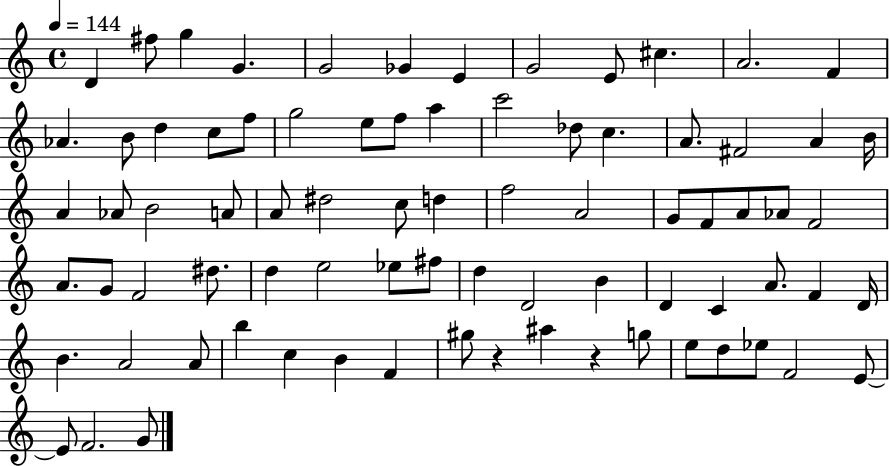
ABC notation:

X:1
T:
M:C
L:1/8
Q:1/4=144
K:C
D2 ^f g2 G3 | G4 _G2 E2 | G4 E ^c3 | A6 F2 |
_A3 B d2 c f | g4 e f a2 | c'4 _d c3 | A3/2 ^F4 A2 B/2 |
A2 _A B4 =A | A ^d4 c =d2 | f4 A4 | G F A _A F4 |
A3/2 G F4 ^d3/2 | d2 e4 _e ^f | d2 D4 B2 | D2 C2 A3/2 F2 D/2 |
B3 A4 A | b2 c2 B2 F2 | ^g z2 ^a2 z2 =g | e d _e F4 =E- |
E F6 G |]